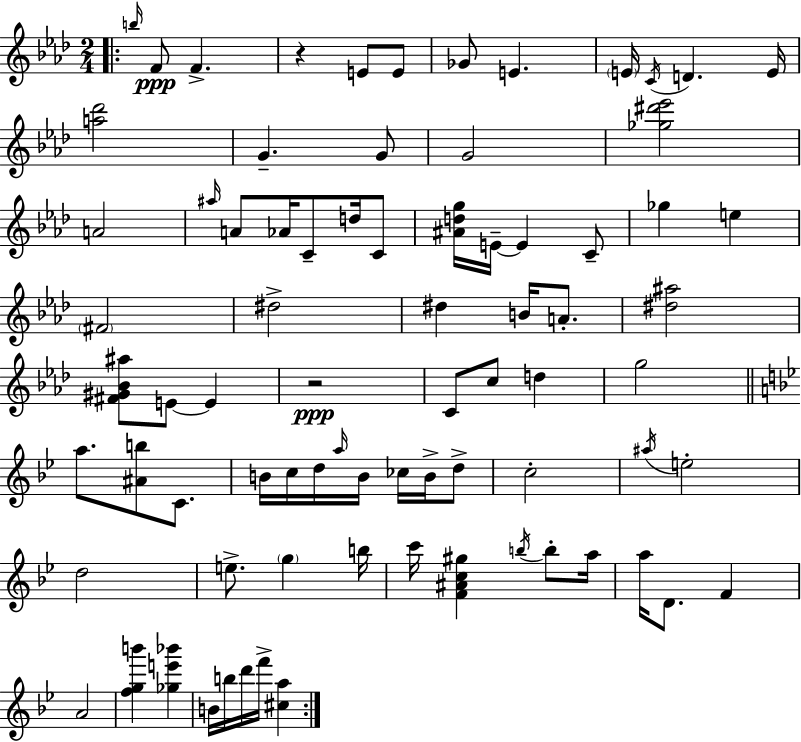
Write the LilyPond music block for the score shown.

{
  \clef treble
  \numericTimeSignature
  \time 2/4
  \key aes \major
  \repeat volta 2 { \bar ".|:" \grace { b''16 }\ppp f'8 f'4.-> | r4 e'8 e'8 | ges'8 e'4. | \parenthesize e'16 \acciaccatura { c'16 } d'4. e'16 | \break <a'' des'''>2 | g'4.-- g'8 | g'2 | <ges'' dis''' ees'''>2 | \break a'2 | \grace { ais''16 } a'8 aes'16 c'8-- d''16 c'8 | <ais' d'' g''>16 e'16--~ e'4 c'8-- | ges''4 e''4 | \break \parenthesize fis'2 | dis''2-> | dis''4 b'16 a'8.-. | <dis'' ais''>2 | \break <fis' gis' bes' ais''>8 e'8~ e'4 | r2\ppp | c'8 c''8 d''4 | g''2 | \break \bar "||" \break \key g \minor a''8. <ais' b''>8 c'8. | b'16 c''16 d''16 \grace { a''16 } b'16 ces''16 b'16-> d''8-> | c''2-. | \acciaccatura { ais''16 } e''2-. | \break d''2 | e''8.-> \parenthesize g''4 b''16 | c'''16 <f' ais' c'' gis''>4 \acciaccatura { b''16 } b''8-. a''16 | a''16 d'8. f'4 | \break a'2 | <f'' g'' b'''>4 <ges'' e''' bes'''>4 | b'16 b''16 d'''16 f'''16-> <cis'' a''>4 | }
}